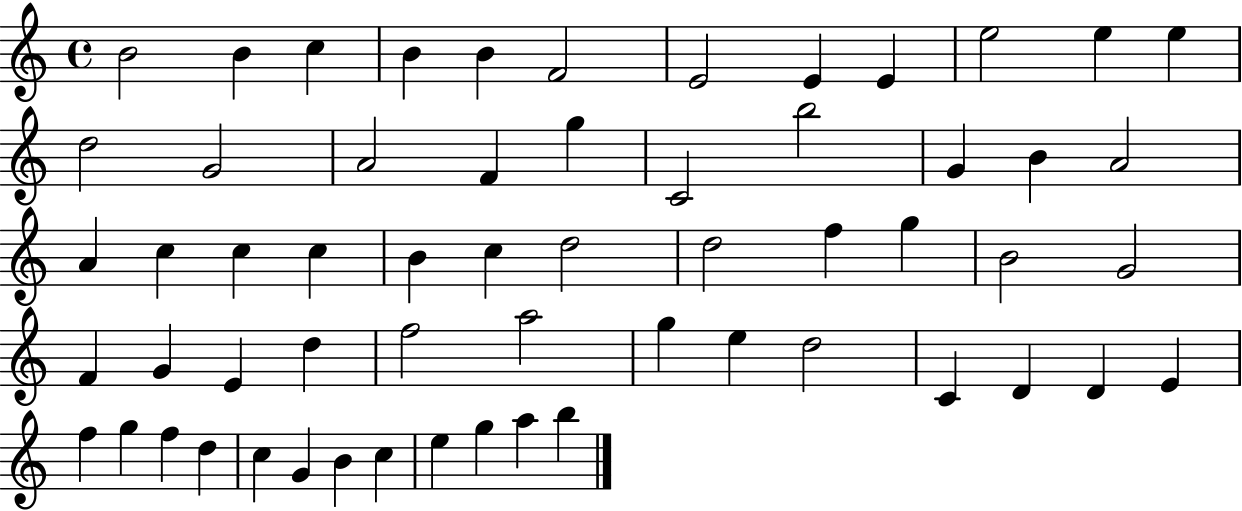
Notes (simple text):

B4/h B4/q C5/q B4/q B4/q F4/h E4/h E4/q E4/q E5/h E5/q E5/q D5/h G4/h A4/h F4/q G5/q C4/h B5/h G4/q B4/q A4/h A4/q C5/q C5/q C5/q B4/q C5/q D5/h D5/h F5/q G5/q B4/h G4/h F4/q G4/q E4/q D5/q F5/h A5/h G5/q E5/q D5/h C4/q D4/q D4/q E4/q F5/q G5/q F5/q D5/q C5/q G4/q B4/q C5/q E5/q G5/q A5/q B5/q